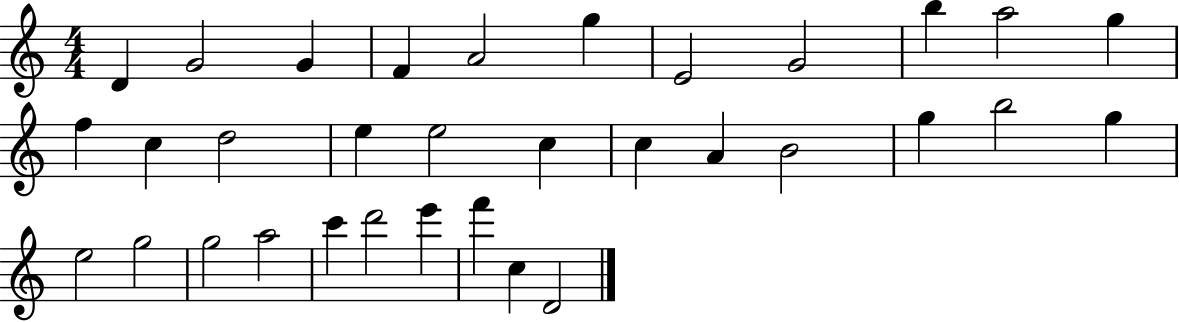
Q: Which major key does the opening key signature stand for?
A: C major